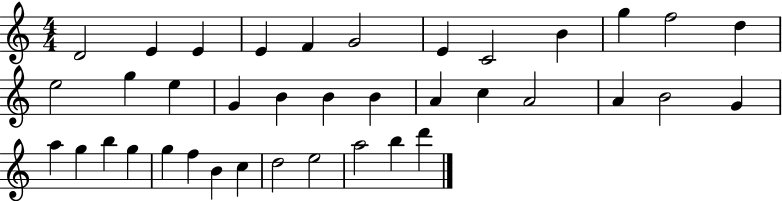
X:1
T:
M:4/4
L:1/8
K:C
D4 E2 E2 | E2 F2 G4 | E2 C4 B2 | g2 f4 d2 |
e4 g2 e2 | G2 B2 B2 B2 | A2 c2 A4 | A2 B4 G2 |
a2 g2 b2 g2 | g2 f2 B2 c2 | d4 e4 | a4 b2 d'2 |]